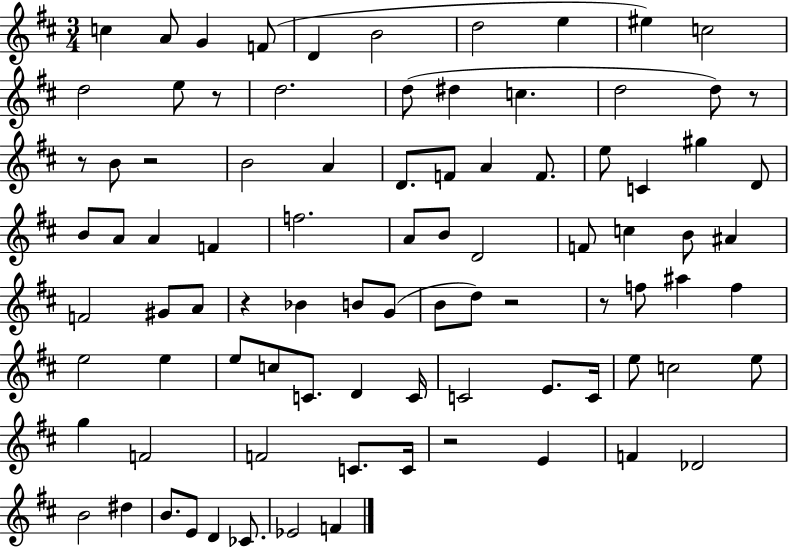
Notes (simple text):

C5/q A4/e G4/q F4/e D4/q B4/h D5/h E5/q E#5/q C5/h D5/h E5/e R/e D5/h. D5/e D#5/q C5/q. D5/h D5/e R/e R/e B4/e R/h B4/h A4/q D4/e. F4/e A4/q F4/e. E5/e C4/q G#5/q D4/e B4/e A4/e A4/q F4/q F5/h. A4/e B4/e D4/h F4/e C5/q B4/e A#4/q F4/h G#4/e A4/e R/q Bb4/q B4/e G4/e B4/e D5/e R/h R/e F5/e A#5/q F5/q E5/h E5/q E5/e C5/e C4/e. D4/q C4/s C4/h E4/e. C4/s E5/e C5/h E5/e G5/q F4/h F4/h C4/e. C4/s R/h E4/q F4/q Db4/h B4/h D#5/q B4/e. E4/e D4/q Cb4/e. Eb4/h F4/q